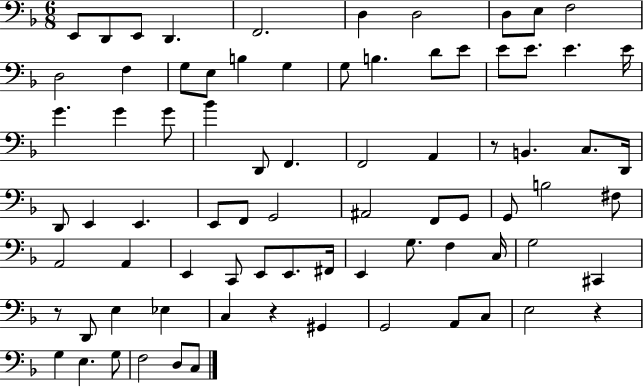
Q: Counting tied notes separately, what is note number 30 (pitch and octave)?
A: F2